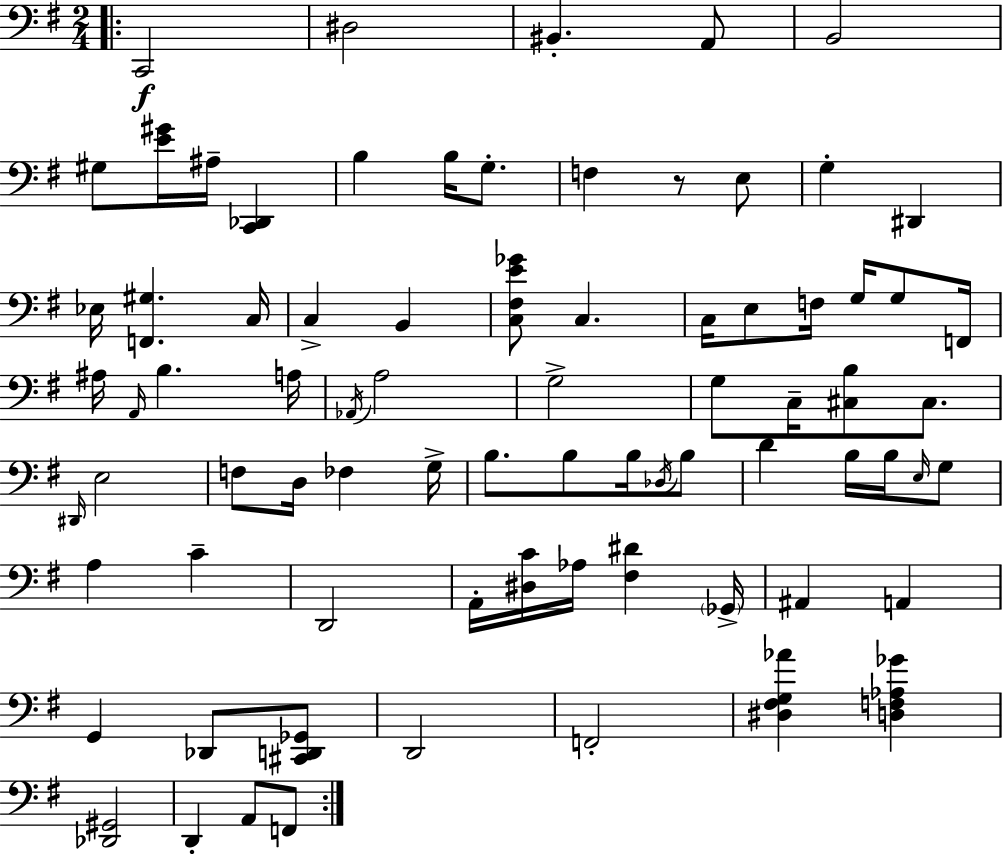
X:1
T:
M:2/4
L:1/8
K:G clef=bass
|: !f!C,,4 | ^D,4 | .^B,,3 A,, | B,,4 |
^G, [E^G]/2 !tenuto!^A,/2 [C,,_D,,]2 | B,2 B,/2 .G,3/2 | =F,2 z E, | .G,2 ^D,,2 |
_E,/2 [=F,,^G,]3 C,/2 | !accent!C,2 B,,2 | [C,F,E_G] C,3 | C,/2 E, =F,/2 G,/2 G, =F,,/2 |
^A,/2 {=A,,/2} B,3 =A,/2 | {/_A,,/2} =A,4 | !accent!G,4 | G, !tenuto!C,/2 [^C,B,] ^C,3/2 |
{^D,,/2} E,4 | =F, D,/2 _F,2 !accent!G,/2 | B,3/2 B, B,/2 {/_D,/2} B, | D2 B,/2 B,/2 {E,/2} G, |
A,2 !tenuto!C2 | D,,4 | .A,,/2 [^D,C]/2 _A,/2 [F,^D]2 !accent!_G,,/2 | ^A,,2 =A,,2 |
G,,2 _D,, [^C,,=D,,_G,,] | D,,4 | .=F,,4 | [^D,F,G,_A]2 [=D,=F,_A,_G]2 |
[_D,,^G,,]4 | .D,,2 A,, =F,, :|